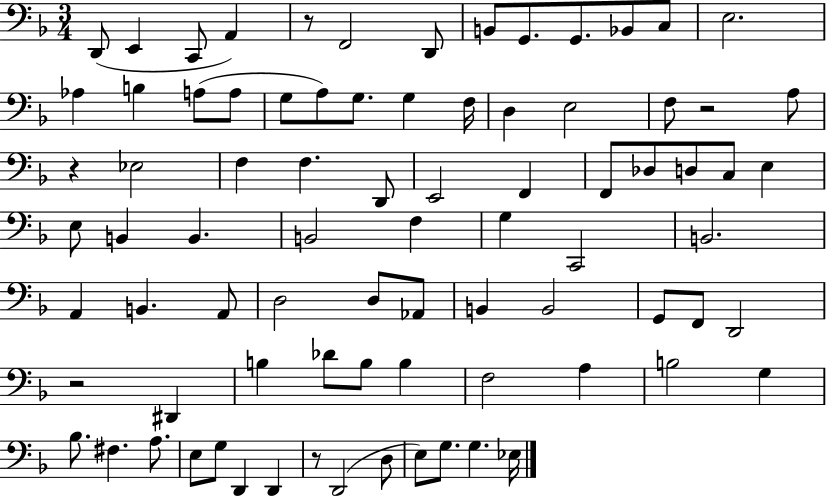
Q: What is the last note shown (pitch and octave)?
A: Eb3